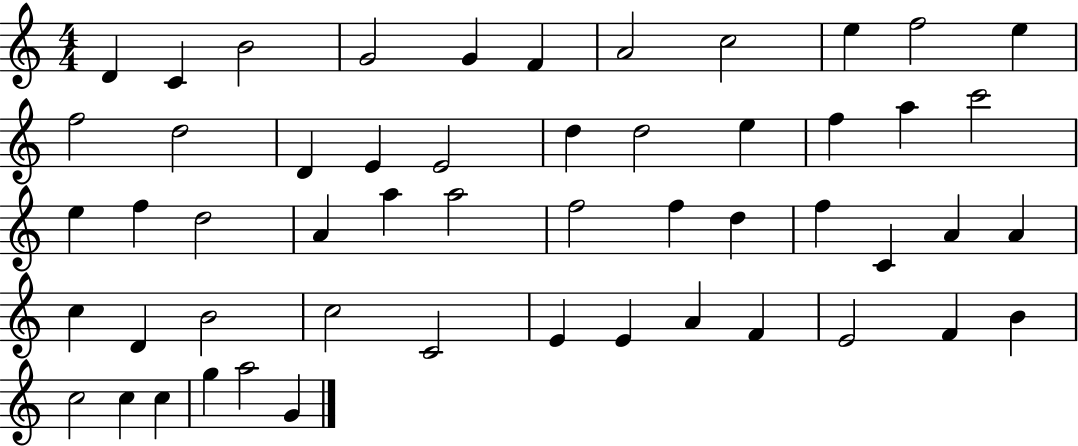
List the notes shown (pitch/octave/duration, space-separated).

D4/q C4/q B4/h G4/h G4/q F4/q A4/h C5/h E5/q F5/h E5/q F5/h D5/h D4/q E4/q E4/h D5/q D5/h E5/q F5/q A5/q C6/h E5/q F5/q D5/h A4/q A5/q A5/h F5/h F5/q D5/q F5/q C4/q A4/q A4/q C5/q D4/q B4/h C5/h C4/h E4/q E4/q A4/q F4/q E4/h F4/q B4/q C5/h C5/q C5/q G5/q A5/h G4/q